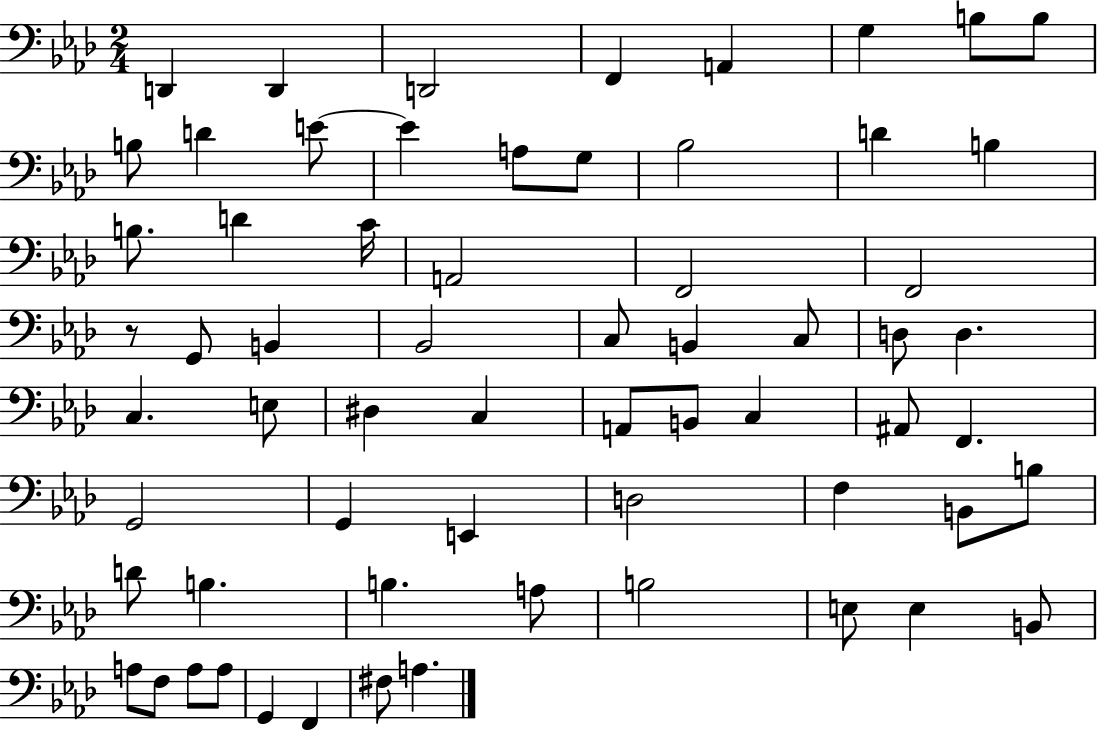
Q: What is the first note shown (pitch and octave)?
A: D2